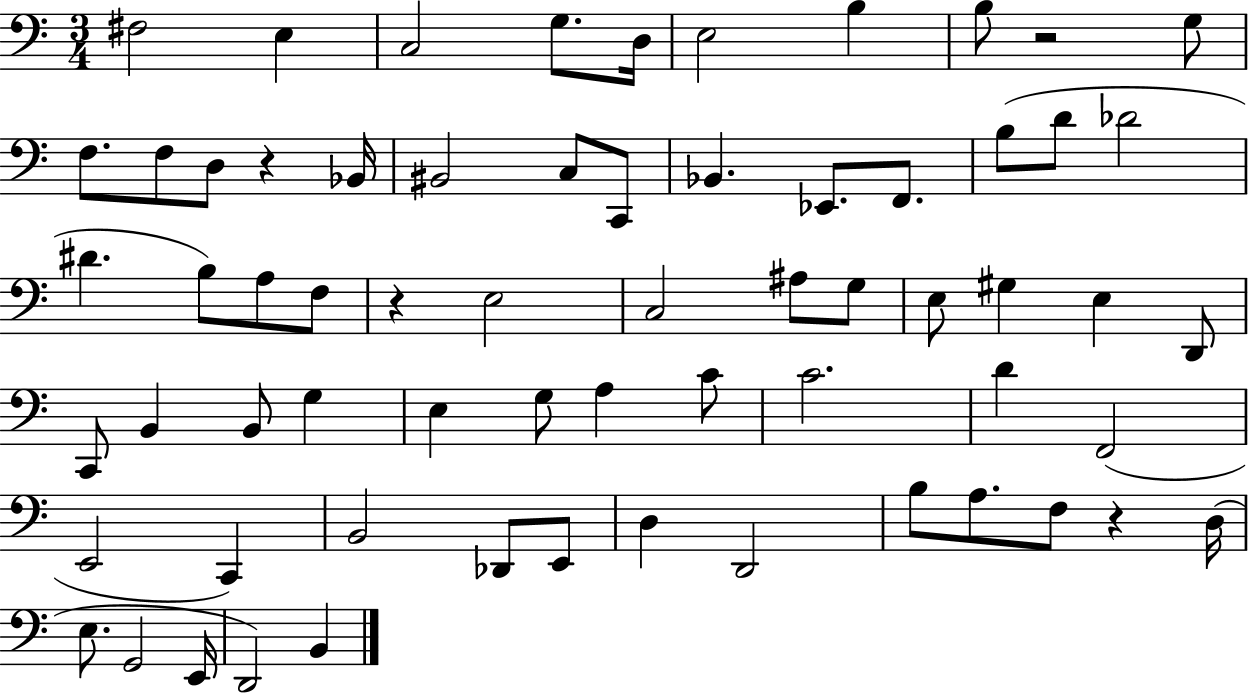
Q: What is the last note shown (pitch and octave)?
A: B2